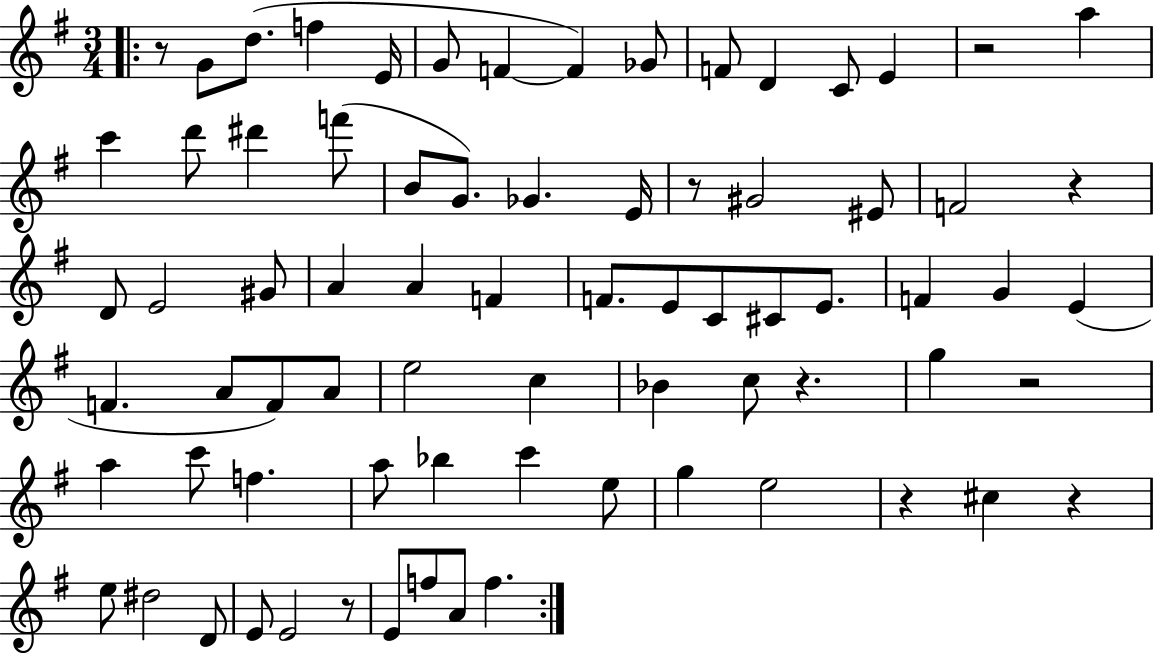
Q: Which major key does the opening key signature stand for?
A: G major